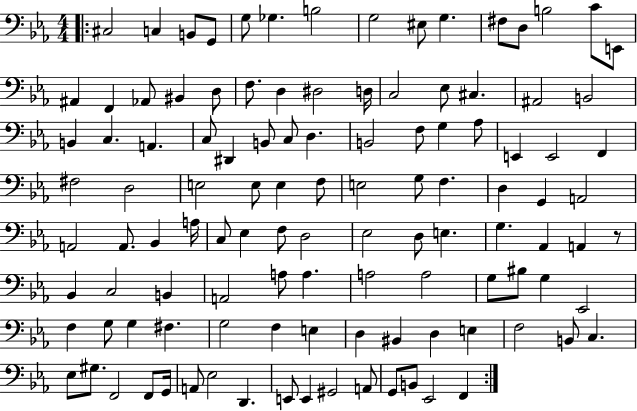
C#3/h C3/q B2/e G2/e G3/e Gb3/q. B3/h G3/h E#3/e G3/q. F#3/e D3/e B3/h C4/e E2/e A#2/q F2/q Ab2/e B#2/q D3/e F3/e. D3/q D#3/h D3/s C3/h Eb3/e C#3/q. A#2/h B2/h B2/q C3/q. A2/q. C3/e D#2/q B2/e C3/e D3/q. B2/h F3/e G3/q Ab3/e E2/q E2/h F2/q F#3/h D3/h E3/h E3/e E3/q F3/e E3/h G3/e F3/q. D3/q G2/q A2/h A2/h A2/e. Bb2/q A3/s C3/e Eb3/q F3/e D3/h Eb3/h D3/e E3/q. G3/q. Ab2/q A2/q R/e Bb2/q C3/h B2/q A2/h A3/e A3/q. A3/h A3/h G3/e B#3/e G3/q Eb2/h F3/q G3/e G3/q F#3/q. G3/h F3/q E3/q D3/q B#2/q D3/q E3/q F3/h B2/e C3/q. Eb3/e G#3/e. F2/h F2/e G2/s A2/e Eb3/h D2/q. E2/e E2/q G#2/h A2/e G2/e B2/e Eb2/h F2/q